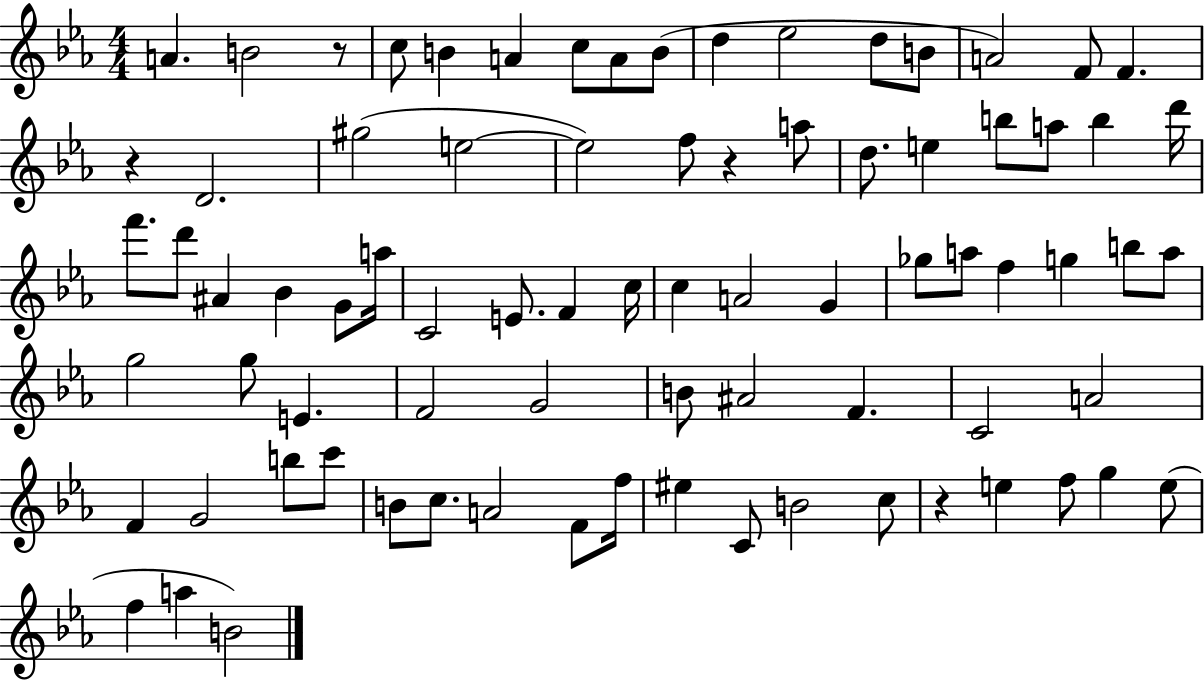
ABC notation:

X:1
T:
M:4/4
L:1/8
K:Eb
=A3 =B4 z | c =B2 =A2 c =A (=B | d2 e4 d =B | =A4) F F3 |
z2 D6 | (^g4 =e4- | =e4) f z2 =a | d3/2 =e2 =b =a =b2 d'/2 |
f'3/2 d' ^A2 B2 G =a/2 | C4 =E3/2 F2 c/2 | c2 =A4 G2 | _g =a f2 =g2 =b =a |
g4 g =E3 | F4 G4 | =B ^A4 F3 | C4 =A4 |
F2 G4 =b c' | =B c3/2 =A4 F f/2 | ^e2 C =B4 c | z2 =e2 f g2 (=e |
f2 =a2 =B4) |]